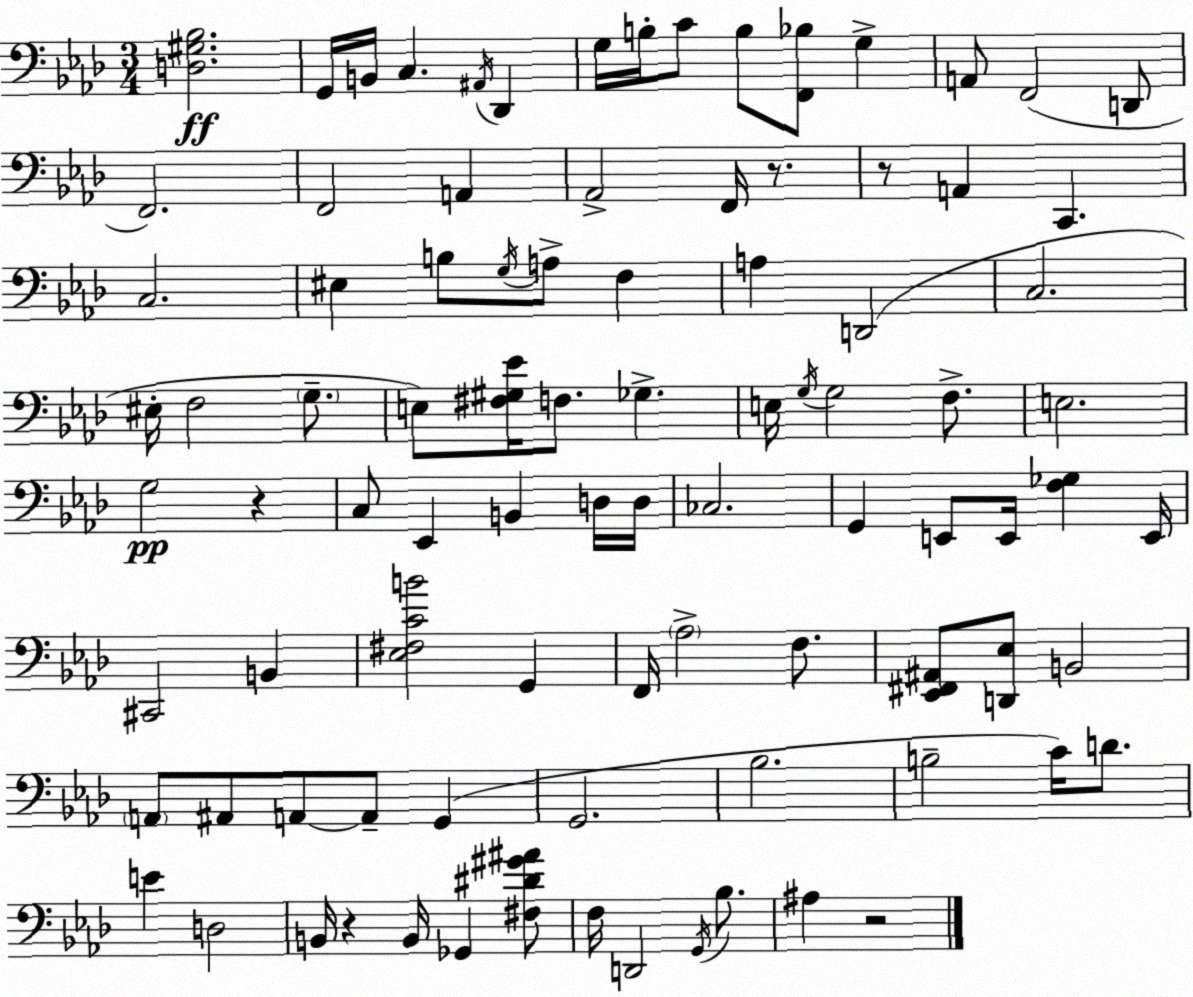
X:1
T:
M:3/4
L:1/8
K:Ab clef=bass
!ff![=D,^G,B,]6 | G,,/2 =B,,/2 C,3 {/^A,,/2} D,,2 | G,/2 .=B,/2 C =B, [F,,_B,] !accent!G,2 | =A,, (F,,4 =D,, |
F,,6) | F,,4 =A,,2 | !accent!A,,4 F,,/2 z3/2 | z =A,,2 C,,3 |
C,6 | ^E,2 =B, {/G,/2} !accent!=A, F,2 | =A,2 (=D,,4 | C,6 |
.^E,/2 F,4 !tenuto!G,3/2 | =E,) [^F,^G,_E]/2 =F,3/2 !accent!_G,3 | =E,/2 {/G,/2} G,4 !accent!F,3/2 | =E,6 |
!pp!G,4 z2 | C, E,,2 =B,,2 =D,/2 =D,/2 | _C,6 | G,,2 =E,, =E,,/2 [F,_G,]2 =E,,/2 |
^C,,4 =B,,2 | [E,^F,C=B]4 G,,2 | F,,/2 !accent!A,4 F,3/2 | [E,,^F,,^A,,] [=D,,E,] =B,,4 |
=A,, ^A,, =A,,- !tenuto!=A,, (G,,2 | G,,6 | B,6 | !tenuto!=B,4 C/2) =D3/2 |
=E2 =D,4 | =B,,/2 z2 =B,,/2 _G,,2 [^F,^D^G^A] | F,/2 =D,,4 {/G,,/2} B,3/2 | ^A,2 z4 |]